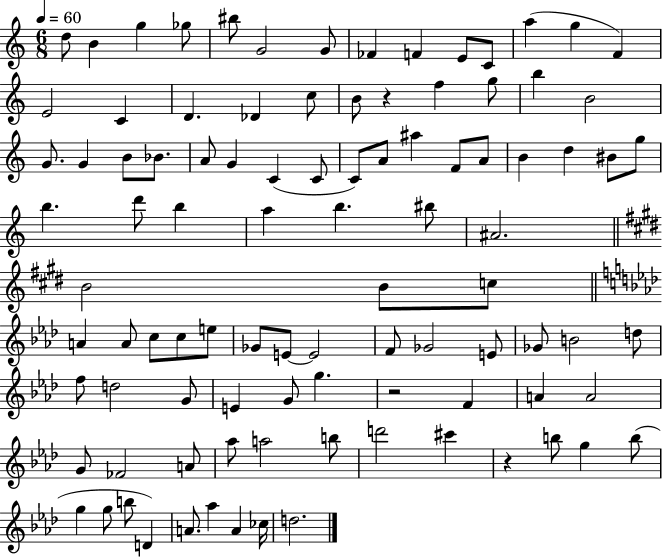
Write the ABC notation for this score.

X:1
T:
M:6/8
L:1/8
Q:1/4=60
K:C
d B2 g2 _g | ^b G4 G | _F2 =F2 E C | (a2 g2 F2) |
E4 C2 | D3 _D2 c | B z2 f2 g | b2 B4 |
G3/2 G2 B _B3/2 | A G2 (C2 C | C) A ^a2 F =A | B2 d2 ^B g |
b3 d' b2 | a2 b3 ^b | ^A6 ||
K:E
B4 B =c ||
K:Ab
=A2 =A c c =e | _G =E- =E4 | F _G4 =E | _G =B4 =d |
f =d4 G | =E2 G g3 | z4 F2 | =A2 =A4 |
G _F4 =A | a =a4 =b | =d'4 ^c'2 | z2 =b g2 (=b |
g2 g =b =D2) | =A3/2 _a2 =A2 _c/2 | =d6 |]